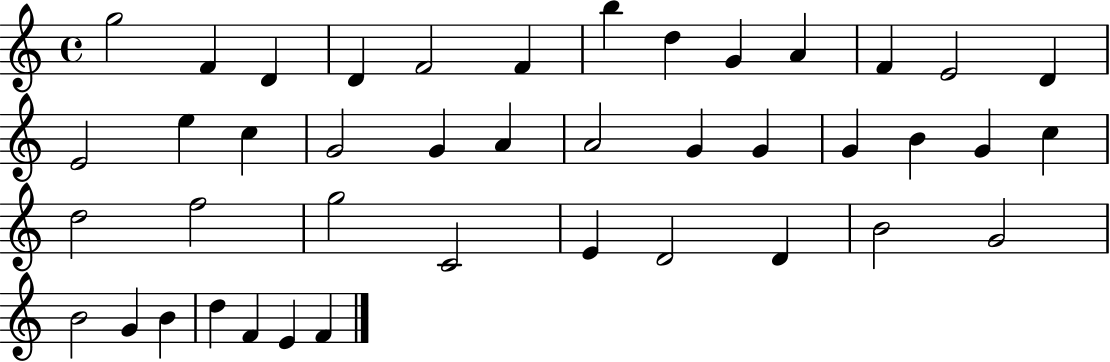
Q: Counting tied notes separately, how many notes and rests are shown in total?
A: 42